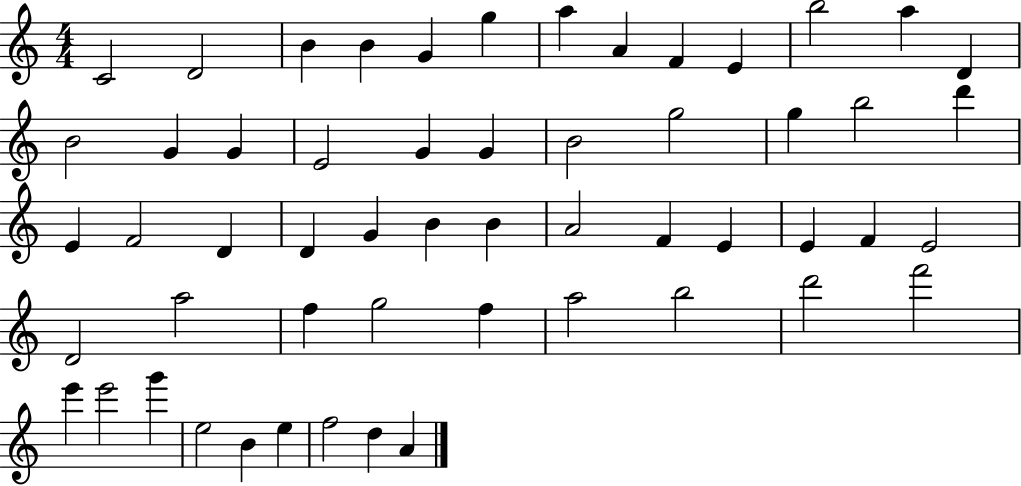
X:1
T:
M:4/4
L:1/8
K:C
C4 D4 | B2 B2 G2 g2 | a2 A2 F2 E2 | b4 a2 D2 |
B4 G2 G2 | E4 G2 G2 | B4 g4 | g2 b4 d'2 |
E2 F4 D2 | D2 G2 B2 B2 | A4 F2 E2 | E2 F2 E4 |
D4 a4 | f2 g4 f2 | a4 b4 | d'4 f'4 |
e'2 e'4 g'2 | e4 B2 e2 | f4 d2 A2 |]